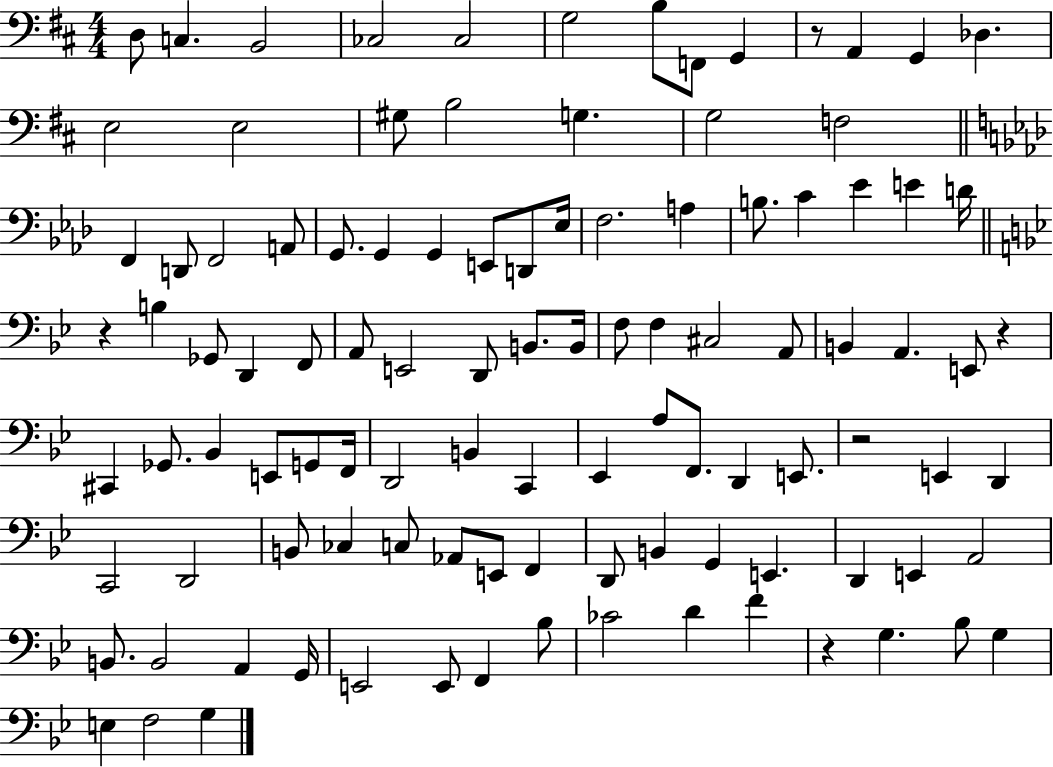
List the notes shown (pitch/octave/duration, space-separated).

D3/e C3/q. B2/h Cb3/h Cb3/h G3/h B3/e F2/e G2/q R/e A2/q G2/q Db3/q. E3/h E3/h G#3/e B3/h G3/q. G3/h F3/h F2/q D2/e F2/h A2/e G2/e. G2/q G2/q E2/e D2/e Eb3/s F3/h. A3/q B3/e. C4/q Eb4/q E4/q D4/s R/q B3/q Gb2/e D2/q F2/e A2/e E2/h D2/e B2/e. B2/s F3/e F3/q C#3/h A2/e B2/q A2/q. E2/e R/q C#2/q Gb2/e. Bb2/q E2/e G2/e F2/s D2/h B2/q C2/q Eb2/q A3/e F2/e. D2/q E2/e. R/h E2/q D2/q C2/h D2/h B2/e Cb3/q C3/e Ab2/e E2/e F2/q D2/e B2/q G2/q E2/q. D2/q E2/q A2/h B2/e. B2/h A2/q G2/s E2/h E2/e F2/q Bb3/e Cb4/h D4/q F4/q R/q G3/q. Bb3/e G3/q E3/q F3/h G3/q